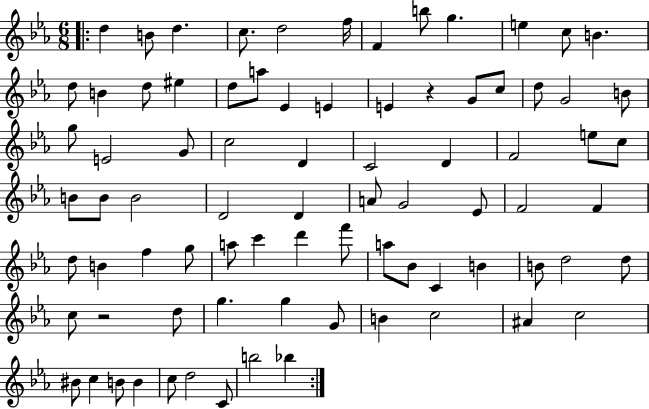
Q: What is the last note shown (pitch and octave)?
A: Bb5